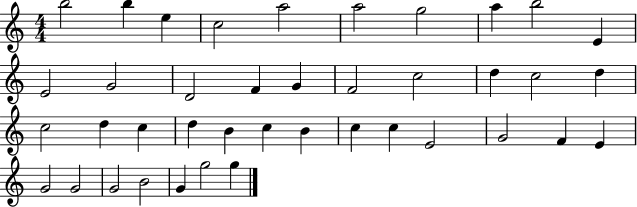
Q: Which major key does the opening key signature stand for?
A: C major